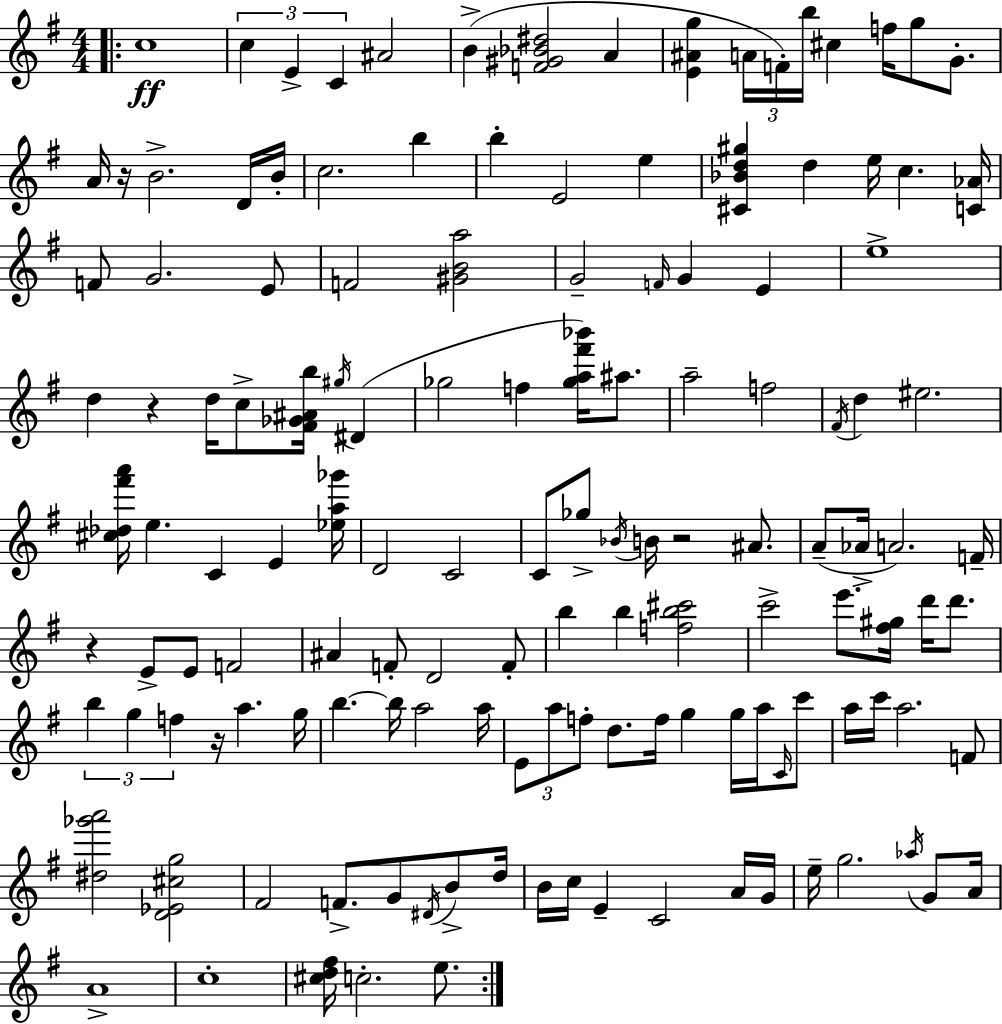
C5/w 3(C5/q E4/q C4/q) A#4/h B4/q [F4,G#4,Bb4,D#5]/h A4/q [E4,A#4,G5]/q 3(A4/s F4/s B5/s) C#5/q F5/s G5/e G4/e. A4/s R/s B4/h. D4/s B4/s C5/h. B5/q B5/q E4/h E5/q [C#4,Bb4,D5,G#5]/q D5/q E5/s C5/q. [C4,Ab4]/s F4/e G4/h. E4/e F4/h [G#4,B4,A5]/h G4/h {F4/s} G4/q E4/q E5/w D5/q R/q D5/s C5/e [F#4,Gb4,A#4,B5]/s {G#5/s} D#4/q Gb5/h F5/q [Gb5,A5,F#6,Bb6]/s A#5/e. A5/h F5/h {F#4/s} D5/q E#5/h. [C#5,Db5,F#6,A6]/s E5/q. C4/q E4/q [Eb5,A5,Gb6]/s D4/h C4/h C4/e Gb5/e {Bb4/s} B4/s R/h A#4/e. A4/e Ab4/s A4/h. F4/s R/q E4/e E4/e F4/h A#4/q F4/e D4/h F4/e B5/q B5/q [F5,B5,C#6]/h C6/h E6/e. [F#5,G#5]/s D6/s D6/e. 3(B5/q G5/q F5/q) R/s A5/q. G5/s B5/q. B5/s A5/h A5/s 3(E4/e A5/e F5/e) D5/e. F5/s G5/q G5/s A5/s {C4/s} C6/e A5/s C6/s A5/h. F4/e [D#5,Gb6,A6]/h [D4,Eb4,C#5,G5]/h F#4/h F4/e. G4/e {D#4/s} B4/e D5/s B4/s C5/s E4/q C4/h A4/s G4/s E5/s G5/h. {Ab5/s} G4/e A4/s A4/w C5/w [C#5,D5,F#5]/s C5/h. E5/e.